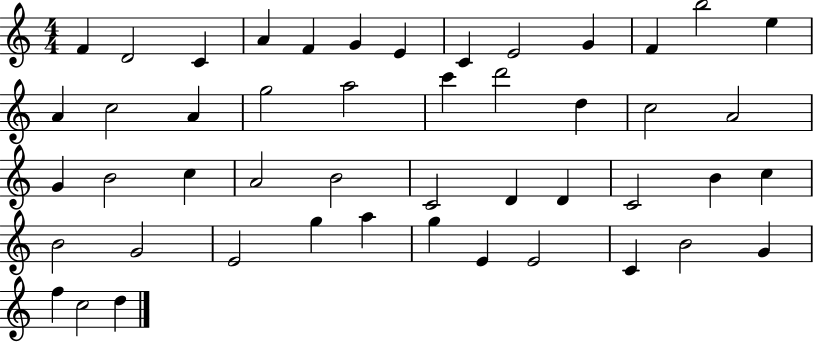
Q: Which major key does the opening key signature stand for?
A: C major